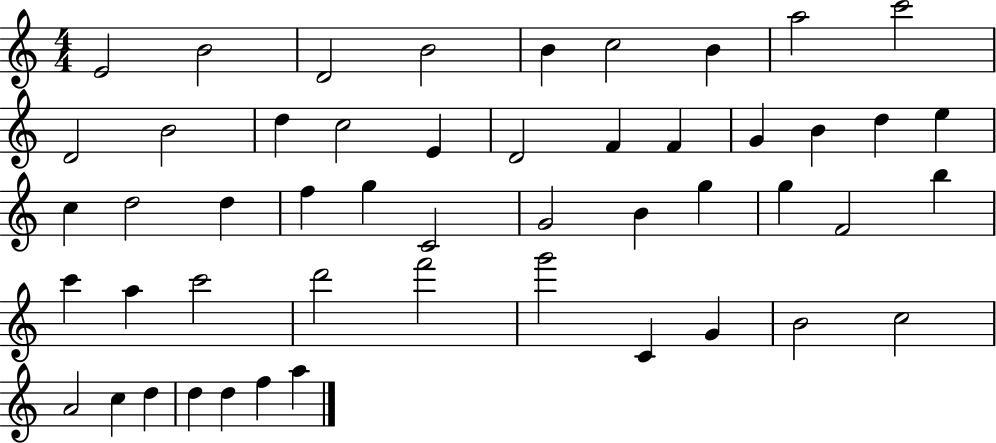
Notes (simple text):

E4/h B4/h D4/h B4/h B4/q C5/h B4/q A5/h C6/h D4/h B4/h D5/q C5/h E4/q D4/h F4/q F4/q G4/q B4/q D5/q E5/q C5/q D5/h D5/q F5/q G5/q C4/h G4/h B4/q G5/q G5/q F4/h B5/q C6/q A5/q C6/h D6/h F6/h G6/h C4/q G4/q B4/h C5/h A4/h C5/q D5/q D5/q D5/q F5/q A5/q